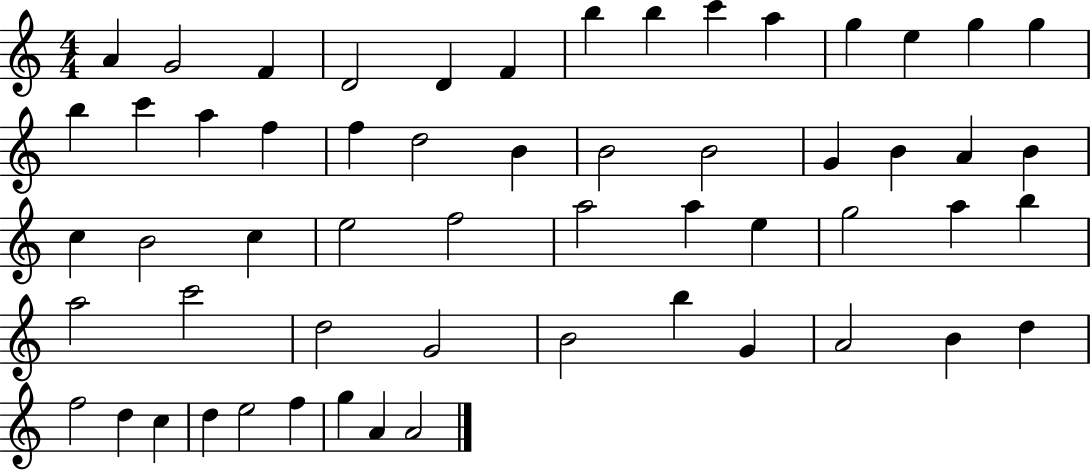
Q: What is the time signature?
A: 4/4